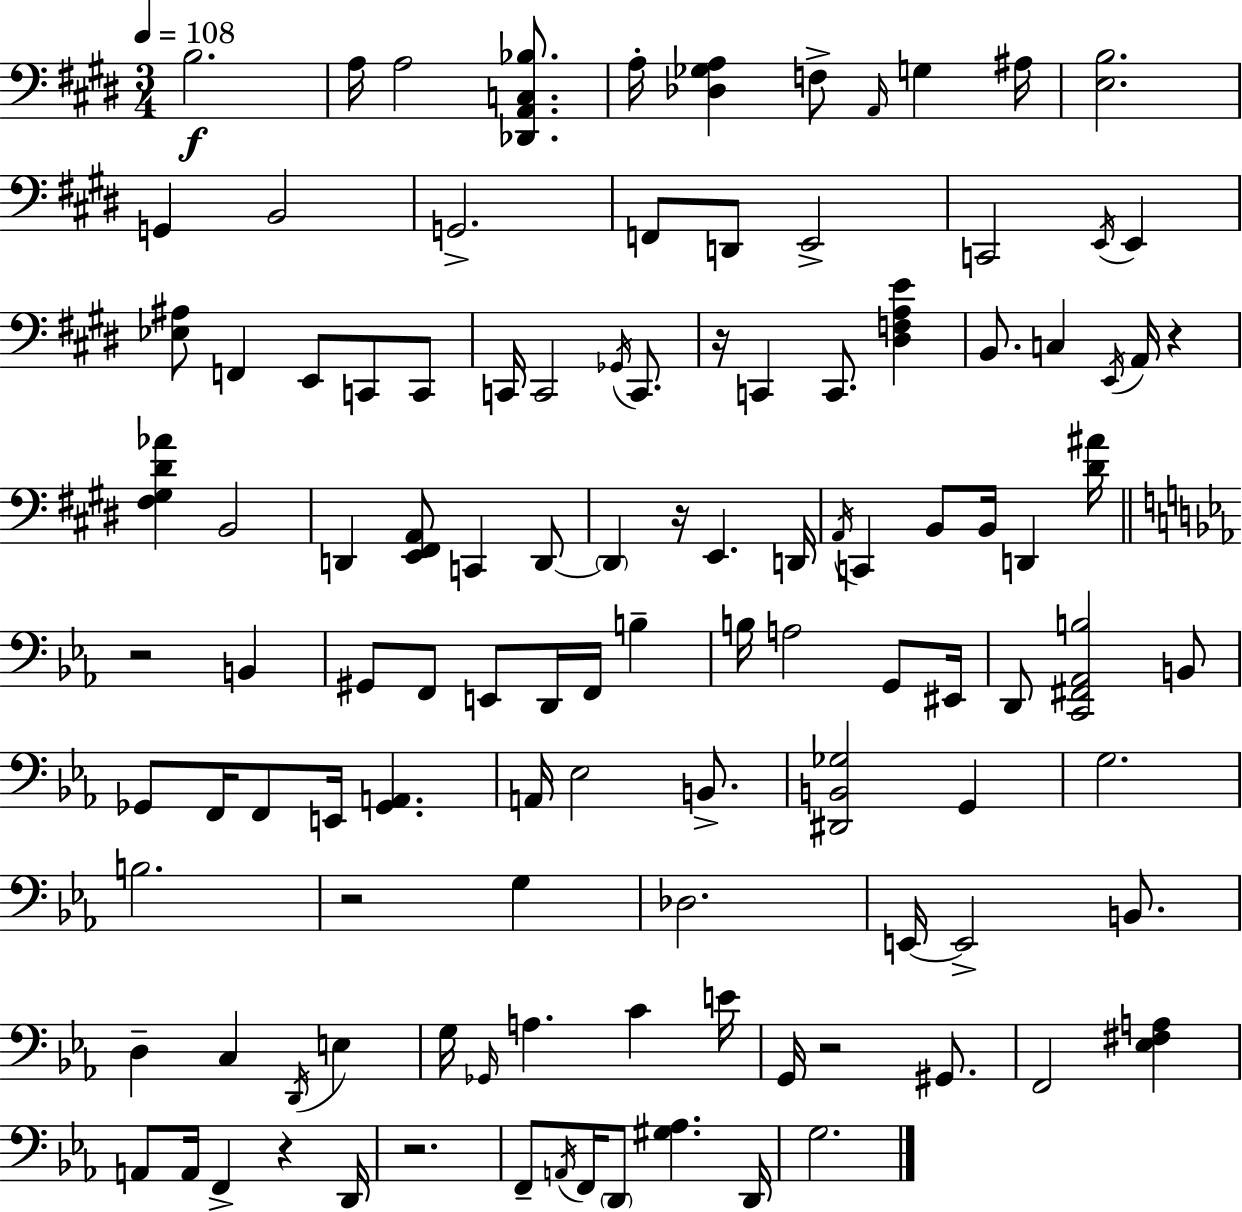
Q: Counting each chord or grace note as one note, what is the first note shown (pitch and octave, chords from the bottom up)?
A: B3